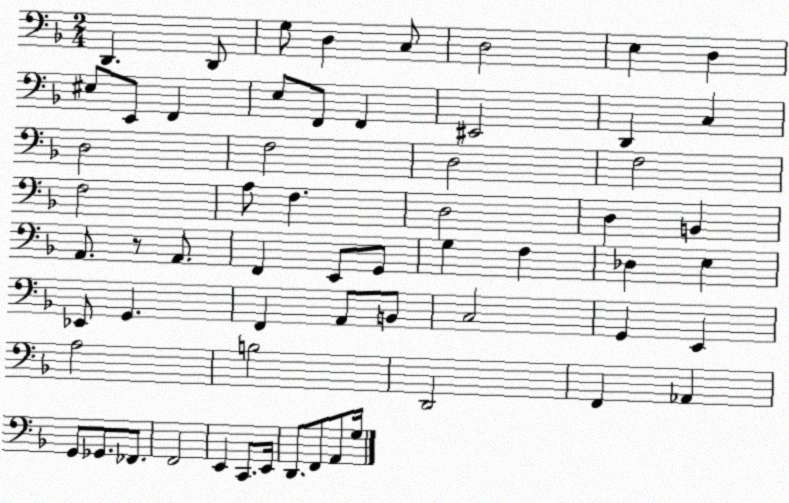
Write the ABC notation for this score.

X:1
T:
M:2/4
L:1/8
K:F clef=bass
D,,3 D,, | G, D,2 C, | D,4 | E,2 D,2 |
^E, =E,, F,,2 | E, F,, F,,2 | ^E,,4 | D,,2 C,2 |
D,4 | F,4 | D,4 | F,4 |
F,4 | A, F,3 | D,4 | D,2 =B,,2 |
A,,3/2 z A,,3/2 | F,,2 E,, G,, | G,2 F,2 | _D,2 E,2 |
_E,, G,,3 | F,,2 A,, =B,, | C,4 | G,,2 E,,2 |
A,4 | =B,4 | D,,4 | F,,2 _A,,2 |
G,, _G,,3/2 _F,,3/2 | F,,4 | E,,2 C,,3/2 E,,/2 | D,,3/2 F,, A,, G,/2 |]